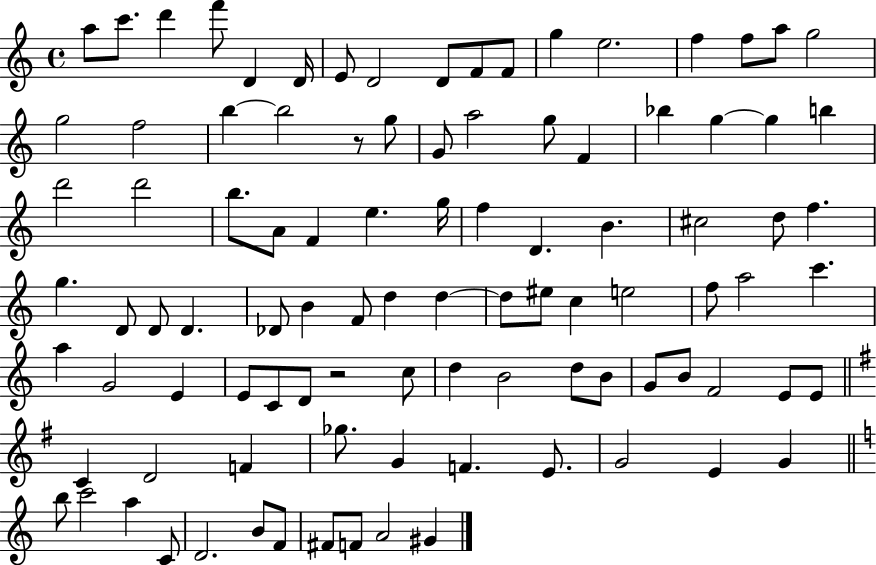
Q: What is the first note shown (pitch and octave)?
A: A5